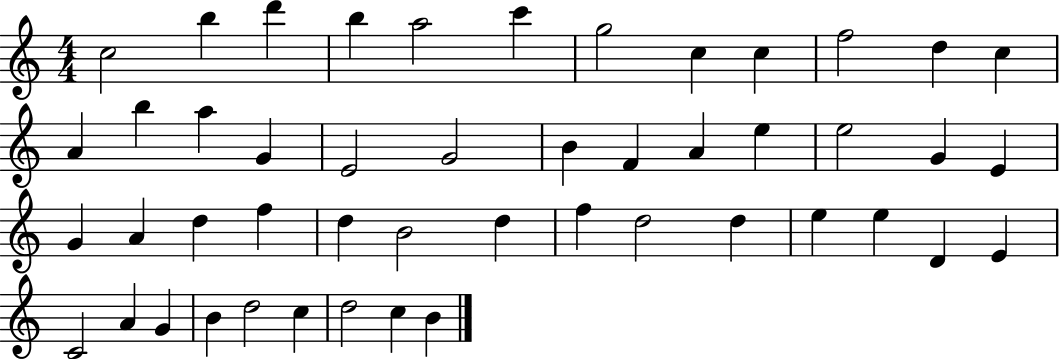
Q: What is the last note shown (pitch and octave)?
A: B4